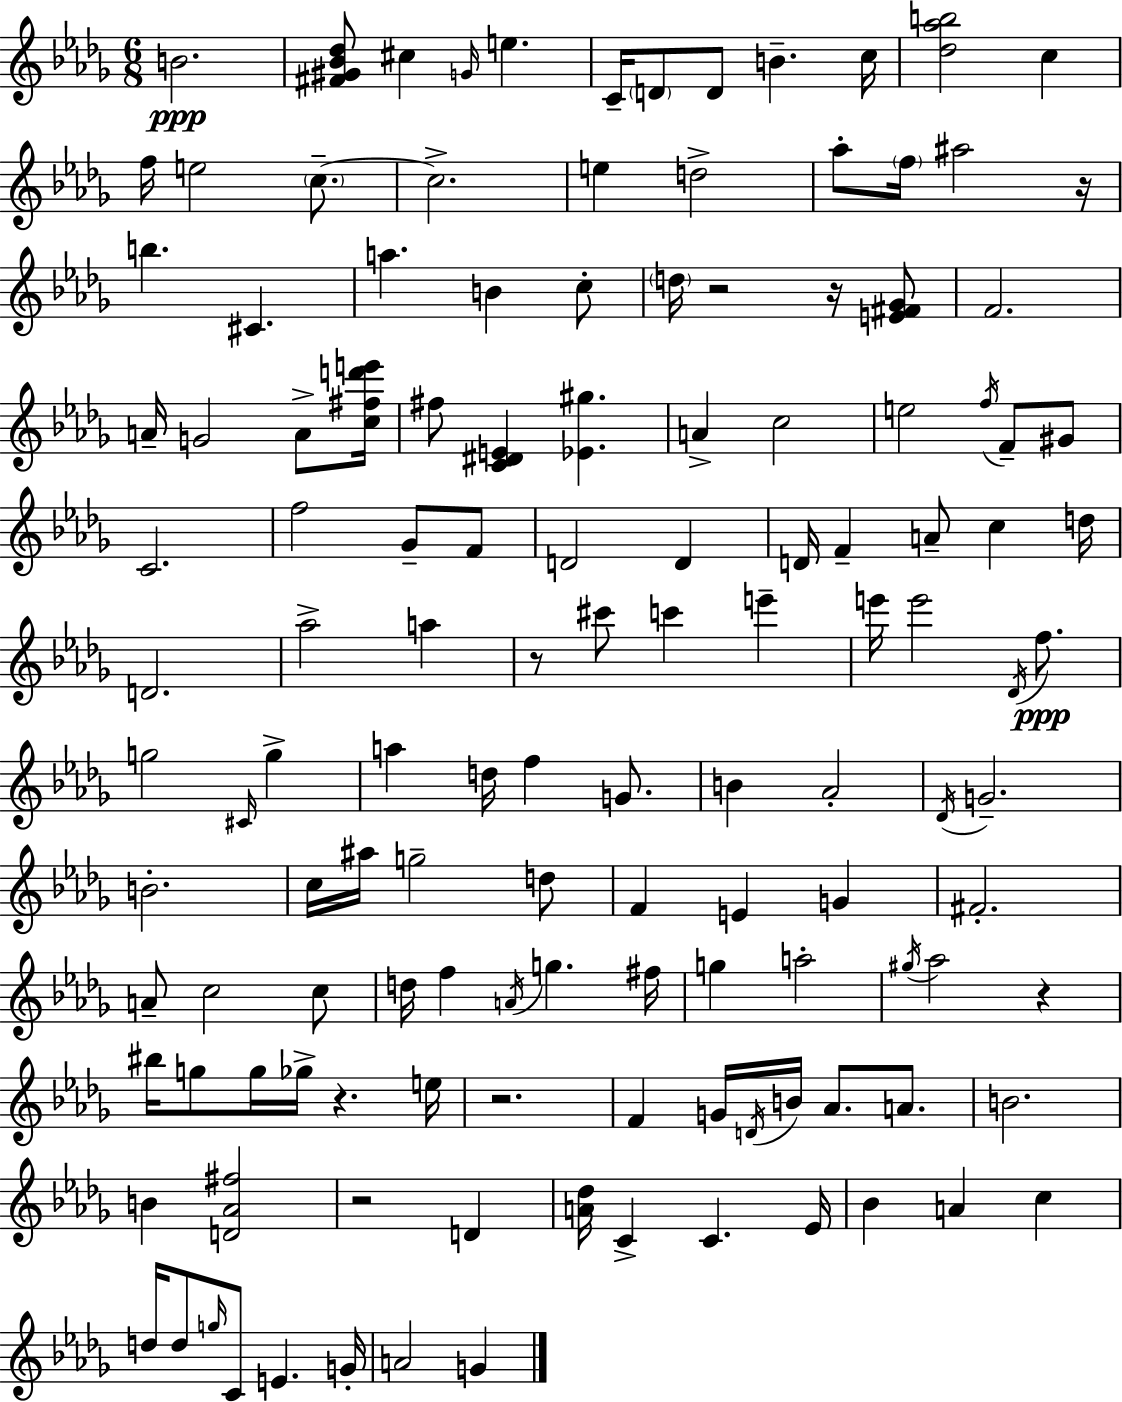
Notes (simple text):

B4/h. [F#4,G#4,Bb4,Db5]/e C#5/q {G4/s} E5/q. C4/s D4/e D4/e B4/q. C5/s [Db5,Ab5,B5]/h C5/q F5/s E5/h C5/e. C5/h. E5/q D5/h Ab5/e F5/s A#5/h R/s B5/q. C#4/q. A5/q. B4/q C5/e D5/s R/h R/s [E4,F#4,Gb4]/e F4/h. A4/s G4/h A4/e [C5,F#5,D6,E6]/s F#5/e [C4,D#4,E4]/q [Eb4,G#5]/q. A4/q C5/h E5/h {F5/s} F4/e G#4/e C4/h. F5/h Gb4/e F4/e D4/h D4/q D4/s F4/q A4/e C5/q D5/s D4/h. Ab5/h A5/q R/e C#6/e C6/q E6/q E6/s E6/h {Db4/s} F5/e. G5/h {C#4/s} G5/q A5/q D5/s F5/q G4/e. B4/q Ab4/h {Db4/s} G4/h. B4/h. C5/s A#5/s G5/h D5/e F4/q E4/q G4/q F#4/h. A4/e C5/h C5/e D5/s F5/q {A4/s} G5/q. F#5/s G5/q A5/h {G#5/s} Ab5/h R/q B#5/s G5/e G5/s Gb5/s R/q. E5/s R/h. F4/q G4/s {D4/s} B4/s Ab4/e. A4/e. B4/h. B4/q [D4,Ab4,F#5]/h R/h D4/q [A4,Db5]/s C4/q C4/q. Eb4/s Bb4/q A4/q C5/q D5/s D5/e {G5/s} C4/e E4/q. G4/s A4/h G4/q